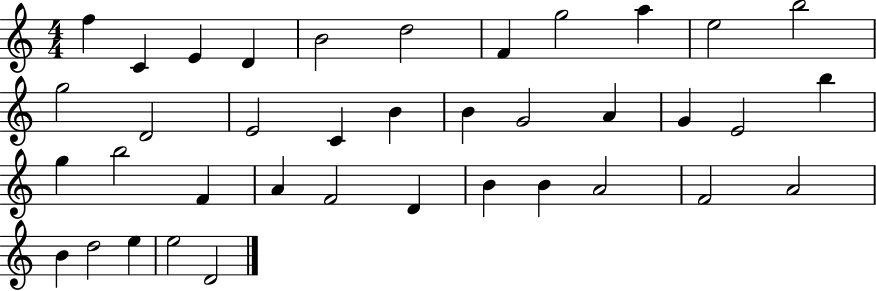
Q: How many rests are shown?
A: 0